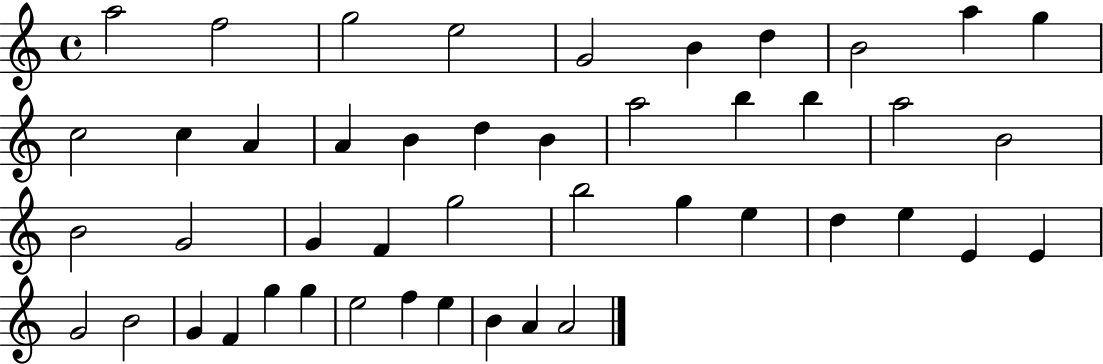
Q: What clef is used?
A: treble